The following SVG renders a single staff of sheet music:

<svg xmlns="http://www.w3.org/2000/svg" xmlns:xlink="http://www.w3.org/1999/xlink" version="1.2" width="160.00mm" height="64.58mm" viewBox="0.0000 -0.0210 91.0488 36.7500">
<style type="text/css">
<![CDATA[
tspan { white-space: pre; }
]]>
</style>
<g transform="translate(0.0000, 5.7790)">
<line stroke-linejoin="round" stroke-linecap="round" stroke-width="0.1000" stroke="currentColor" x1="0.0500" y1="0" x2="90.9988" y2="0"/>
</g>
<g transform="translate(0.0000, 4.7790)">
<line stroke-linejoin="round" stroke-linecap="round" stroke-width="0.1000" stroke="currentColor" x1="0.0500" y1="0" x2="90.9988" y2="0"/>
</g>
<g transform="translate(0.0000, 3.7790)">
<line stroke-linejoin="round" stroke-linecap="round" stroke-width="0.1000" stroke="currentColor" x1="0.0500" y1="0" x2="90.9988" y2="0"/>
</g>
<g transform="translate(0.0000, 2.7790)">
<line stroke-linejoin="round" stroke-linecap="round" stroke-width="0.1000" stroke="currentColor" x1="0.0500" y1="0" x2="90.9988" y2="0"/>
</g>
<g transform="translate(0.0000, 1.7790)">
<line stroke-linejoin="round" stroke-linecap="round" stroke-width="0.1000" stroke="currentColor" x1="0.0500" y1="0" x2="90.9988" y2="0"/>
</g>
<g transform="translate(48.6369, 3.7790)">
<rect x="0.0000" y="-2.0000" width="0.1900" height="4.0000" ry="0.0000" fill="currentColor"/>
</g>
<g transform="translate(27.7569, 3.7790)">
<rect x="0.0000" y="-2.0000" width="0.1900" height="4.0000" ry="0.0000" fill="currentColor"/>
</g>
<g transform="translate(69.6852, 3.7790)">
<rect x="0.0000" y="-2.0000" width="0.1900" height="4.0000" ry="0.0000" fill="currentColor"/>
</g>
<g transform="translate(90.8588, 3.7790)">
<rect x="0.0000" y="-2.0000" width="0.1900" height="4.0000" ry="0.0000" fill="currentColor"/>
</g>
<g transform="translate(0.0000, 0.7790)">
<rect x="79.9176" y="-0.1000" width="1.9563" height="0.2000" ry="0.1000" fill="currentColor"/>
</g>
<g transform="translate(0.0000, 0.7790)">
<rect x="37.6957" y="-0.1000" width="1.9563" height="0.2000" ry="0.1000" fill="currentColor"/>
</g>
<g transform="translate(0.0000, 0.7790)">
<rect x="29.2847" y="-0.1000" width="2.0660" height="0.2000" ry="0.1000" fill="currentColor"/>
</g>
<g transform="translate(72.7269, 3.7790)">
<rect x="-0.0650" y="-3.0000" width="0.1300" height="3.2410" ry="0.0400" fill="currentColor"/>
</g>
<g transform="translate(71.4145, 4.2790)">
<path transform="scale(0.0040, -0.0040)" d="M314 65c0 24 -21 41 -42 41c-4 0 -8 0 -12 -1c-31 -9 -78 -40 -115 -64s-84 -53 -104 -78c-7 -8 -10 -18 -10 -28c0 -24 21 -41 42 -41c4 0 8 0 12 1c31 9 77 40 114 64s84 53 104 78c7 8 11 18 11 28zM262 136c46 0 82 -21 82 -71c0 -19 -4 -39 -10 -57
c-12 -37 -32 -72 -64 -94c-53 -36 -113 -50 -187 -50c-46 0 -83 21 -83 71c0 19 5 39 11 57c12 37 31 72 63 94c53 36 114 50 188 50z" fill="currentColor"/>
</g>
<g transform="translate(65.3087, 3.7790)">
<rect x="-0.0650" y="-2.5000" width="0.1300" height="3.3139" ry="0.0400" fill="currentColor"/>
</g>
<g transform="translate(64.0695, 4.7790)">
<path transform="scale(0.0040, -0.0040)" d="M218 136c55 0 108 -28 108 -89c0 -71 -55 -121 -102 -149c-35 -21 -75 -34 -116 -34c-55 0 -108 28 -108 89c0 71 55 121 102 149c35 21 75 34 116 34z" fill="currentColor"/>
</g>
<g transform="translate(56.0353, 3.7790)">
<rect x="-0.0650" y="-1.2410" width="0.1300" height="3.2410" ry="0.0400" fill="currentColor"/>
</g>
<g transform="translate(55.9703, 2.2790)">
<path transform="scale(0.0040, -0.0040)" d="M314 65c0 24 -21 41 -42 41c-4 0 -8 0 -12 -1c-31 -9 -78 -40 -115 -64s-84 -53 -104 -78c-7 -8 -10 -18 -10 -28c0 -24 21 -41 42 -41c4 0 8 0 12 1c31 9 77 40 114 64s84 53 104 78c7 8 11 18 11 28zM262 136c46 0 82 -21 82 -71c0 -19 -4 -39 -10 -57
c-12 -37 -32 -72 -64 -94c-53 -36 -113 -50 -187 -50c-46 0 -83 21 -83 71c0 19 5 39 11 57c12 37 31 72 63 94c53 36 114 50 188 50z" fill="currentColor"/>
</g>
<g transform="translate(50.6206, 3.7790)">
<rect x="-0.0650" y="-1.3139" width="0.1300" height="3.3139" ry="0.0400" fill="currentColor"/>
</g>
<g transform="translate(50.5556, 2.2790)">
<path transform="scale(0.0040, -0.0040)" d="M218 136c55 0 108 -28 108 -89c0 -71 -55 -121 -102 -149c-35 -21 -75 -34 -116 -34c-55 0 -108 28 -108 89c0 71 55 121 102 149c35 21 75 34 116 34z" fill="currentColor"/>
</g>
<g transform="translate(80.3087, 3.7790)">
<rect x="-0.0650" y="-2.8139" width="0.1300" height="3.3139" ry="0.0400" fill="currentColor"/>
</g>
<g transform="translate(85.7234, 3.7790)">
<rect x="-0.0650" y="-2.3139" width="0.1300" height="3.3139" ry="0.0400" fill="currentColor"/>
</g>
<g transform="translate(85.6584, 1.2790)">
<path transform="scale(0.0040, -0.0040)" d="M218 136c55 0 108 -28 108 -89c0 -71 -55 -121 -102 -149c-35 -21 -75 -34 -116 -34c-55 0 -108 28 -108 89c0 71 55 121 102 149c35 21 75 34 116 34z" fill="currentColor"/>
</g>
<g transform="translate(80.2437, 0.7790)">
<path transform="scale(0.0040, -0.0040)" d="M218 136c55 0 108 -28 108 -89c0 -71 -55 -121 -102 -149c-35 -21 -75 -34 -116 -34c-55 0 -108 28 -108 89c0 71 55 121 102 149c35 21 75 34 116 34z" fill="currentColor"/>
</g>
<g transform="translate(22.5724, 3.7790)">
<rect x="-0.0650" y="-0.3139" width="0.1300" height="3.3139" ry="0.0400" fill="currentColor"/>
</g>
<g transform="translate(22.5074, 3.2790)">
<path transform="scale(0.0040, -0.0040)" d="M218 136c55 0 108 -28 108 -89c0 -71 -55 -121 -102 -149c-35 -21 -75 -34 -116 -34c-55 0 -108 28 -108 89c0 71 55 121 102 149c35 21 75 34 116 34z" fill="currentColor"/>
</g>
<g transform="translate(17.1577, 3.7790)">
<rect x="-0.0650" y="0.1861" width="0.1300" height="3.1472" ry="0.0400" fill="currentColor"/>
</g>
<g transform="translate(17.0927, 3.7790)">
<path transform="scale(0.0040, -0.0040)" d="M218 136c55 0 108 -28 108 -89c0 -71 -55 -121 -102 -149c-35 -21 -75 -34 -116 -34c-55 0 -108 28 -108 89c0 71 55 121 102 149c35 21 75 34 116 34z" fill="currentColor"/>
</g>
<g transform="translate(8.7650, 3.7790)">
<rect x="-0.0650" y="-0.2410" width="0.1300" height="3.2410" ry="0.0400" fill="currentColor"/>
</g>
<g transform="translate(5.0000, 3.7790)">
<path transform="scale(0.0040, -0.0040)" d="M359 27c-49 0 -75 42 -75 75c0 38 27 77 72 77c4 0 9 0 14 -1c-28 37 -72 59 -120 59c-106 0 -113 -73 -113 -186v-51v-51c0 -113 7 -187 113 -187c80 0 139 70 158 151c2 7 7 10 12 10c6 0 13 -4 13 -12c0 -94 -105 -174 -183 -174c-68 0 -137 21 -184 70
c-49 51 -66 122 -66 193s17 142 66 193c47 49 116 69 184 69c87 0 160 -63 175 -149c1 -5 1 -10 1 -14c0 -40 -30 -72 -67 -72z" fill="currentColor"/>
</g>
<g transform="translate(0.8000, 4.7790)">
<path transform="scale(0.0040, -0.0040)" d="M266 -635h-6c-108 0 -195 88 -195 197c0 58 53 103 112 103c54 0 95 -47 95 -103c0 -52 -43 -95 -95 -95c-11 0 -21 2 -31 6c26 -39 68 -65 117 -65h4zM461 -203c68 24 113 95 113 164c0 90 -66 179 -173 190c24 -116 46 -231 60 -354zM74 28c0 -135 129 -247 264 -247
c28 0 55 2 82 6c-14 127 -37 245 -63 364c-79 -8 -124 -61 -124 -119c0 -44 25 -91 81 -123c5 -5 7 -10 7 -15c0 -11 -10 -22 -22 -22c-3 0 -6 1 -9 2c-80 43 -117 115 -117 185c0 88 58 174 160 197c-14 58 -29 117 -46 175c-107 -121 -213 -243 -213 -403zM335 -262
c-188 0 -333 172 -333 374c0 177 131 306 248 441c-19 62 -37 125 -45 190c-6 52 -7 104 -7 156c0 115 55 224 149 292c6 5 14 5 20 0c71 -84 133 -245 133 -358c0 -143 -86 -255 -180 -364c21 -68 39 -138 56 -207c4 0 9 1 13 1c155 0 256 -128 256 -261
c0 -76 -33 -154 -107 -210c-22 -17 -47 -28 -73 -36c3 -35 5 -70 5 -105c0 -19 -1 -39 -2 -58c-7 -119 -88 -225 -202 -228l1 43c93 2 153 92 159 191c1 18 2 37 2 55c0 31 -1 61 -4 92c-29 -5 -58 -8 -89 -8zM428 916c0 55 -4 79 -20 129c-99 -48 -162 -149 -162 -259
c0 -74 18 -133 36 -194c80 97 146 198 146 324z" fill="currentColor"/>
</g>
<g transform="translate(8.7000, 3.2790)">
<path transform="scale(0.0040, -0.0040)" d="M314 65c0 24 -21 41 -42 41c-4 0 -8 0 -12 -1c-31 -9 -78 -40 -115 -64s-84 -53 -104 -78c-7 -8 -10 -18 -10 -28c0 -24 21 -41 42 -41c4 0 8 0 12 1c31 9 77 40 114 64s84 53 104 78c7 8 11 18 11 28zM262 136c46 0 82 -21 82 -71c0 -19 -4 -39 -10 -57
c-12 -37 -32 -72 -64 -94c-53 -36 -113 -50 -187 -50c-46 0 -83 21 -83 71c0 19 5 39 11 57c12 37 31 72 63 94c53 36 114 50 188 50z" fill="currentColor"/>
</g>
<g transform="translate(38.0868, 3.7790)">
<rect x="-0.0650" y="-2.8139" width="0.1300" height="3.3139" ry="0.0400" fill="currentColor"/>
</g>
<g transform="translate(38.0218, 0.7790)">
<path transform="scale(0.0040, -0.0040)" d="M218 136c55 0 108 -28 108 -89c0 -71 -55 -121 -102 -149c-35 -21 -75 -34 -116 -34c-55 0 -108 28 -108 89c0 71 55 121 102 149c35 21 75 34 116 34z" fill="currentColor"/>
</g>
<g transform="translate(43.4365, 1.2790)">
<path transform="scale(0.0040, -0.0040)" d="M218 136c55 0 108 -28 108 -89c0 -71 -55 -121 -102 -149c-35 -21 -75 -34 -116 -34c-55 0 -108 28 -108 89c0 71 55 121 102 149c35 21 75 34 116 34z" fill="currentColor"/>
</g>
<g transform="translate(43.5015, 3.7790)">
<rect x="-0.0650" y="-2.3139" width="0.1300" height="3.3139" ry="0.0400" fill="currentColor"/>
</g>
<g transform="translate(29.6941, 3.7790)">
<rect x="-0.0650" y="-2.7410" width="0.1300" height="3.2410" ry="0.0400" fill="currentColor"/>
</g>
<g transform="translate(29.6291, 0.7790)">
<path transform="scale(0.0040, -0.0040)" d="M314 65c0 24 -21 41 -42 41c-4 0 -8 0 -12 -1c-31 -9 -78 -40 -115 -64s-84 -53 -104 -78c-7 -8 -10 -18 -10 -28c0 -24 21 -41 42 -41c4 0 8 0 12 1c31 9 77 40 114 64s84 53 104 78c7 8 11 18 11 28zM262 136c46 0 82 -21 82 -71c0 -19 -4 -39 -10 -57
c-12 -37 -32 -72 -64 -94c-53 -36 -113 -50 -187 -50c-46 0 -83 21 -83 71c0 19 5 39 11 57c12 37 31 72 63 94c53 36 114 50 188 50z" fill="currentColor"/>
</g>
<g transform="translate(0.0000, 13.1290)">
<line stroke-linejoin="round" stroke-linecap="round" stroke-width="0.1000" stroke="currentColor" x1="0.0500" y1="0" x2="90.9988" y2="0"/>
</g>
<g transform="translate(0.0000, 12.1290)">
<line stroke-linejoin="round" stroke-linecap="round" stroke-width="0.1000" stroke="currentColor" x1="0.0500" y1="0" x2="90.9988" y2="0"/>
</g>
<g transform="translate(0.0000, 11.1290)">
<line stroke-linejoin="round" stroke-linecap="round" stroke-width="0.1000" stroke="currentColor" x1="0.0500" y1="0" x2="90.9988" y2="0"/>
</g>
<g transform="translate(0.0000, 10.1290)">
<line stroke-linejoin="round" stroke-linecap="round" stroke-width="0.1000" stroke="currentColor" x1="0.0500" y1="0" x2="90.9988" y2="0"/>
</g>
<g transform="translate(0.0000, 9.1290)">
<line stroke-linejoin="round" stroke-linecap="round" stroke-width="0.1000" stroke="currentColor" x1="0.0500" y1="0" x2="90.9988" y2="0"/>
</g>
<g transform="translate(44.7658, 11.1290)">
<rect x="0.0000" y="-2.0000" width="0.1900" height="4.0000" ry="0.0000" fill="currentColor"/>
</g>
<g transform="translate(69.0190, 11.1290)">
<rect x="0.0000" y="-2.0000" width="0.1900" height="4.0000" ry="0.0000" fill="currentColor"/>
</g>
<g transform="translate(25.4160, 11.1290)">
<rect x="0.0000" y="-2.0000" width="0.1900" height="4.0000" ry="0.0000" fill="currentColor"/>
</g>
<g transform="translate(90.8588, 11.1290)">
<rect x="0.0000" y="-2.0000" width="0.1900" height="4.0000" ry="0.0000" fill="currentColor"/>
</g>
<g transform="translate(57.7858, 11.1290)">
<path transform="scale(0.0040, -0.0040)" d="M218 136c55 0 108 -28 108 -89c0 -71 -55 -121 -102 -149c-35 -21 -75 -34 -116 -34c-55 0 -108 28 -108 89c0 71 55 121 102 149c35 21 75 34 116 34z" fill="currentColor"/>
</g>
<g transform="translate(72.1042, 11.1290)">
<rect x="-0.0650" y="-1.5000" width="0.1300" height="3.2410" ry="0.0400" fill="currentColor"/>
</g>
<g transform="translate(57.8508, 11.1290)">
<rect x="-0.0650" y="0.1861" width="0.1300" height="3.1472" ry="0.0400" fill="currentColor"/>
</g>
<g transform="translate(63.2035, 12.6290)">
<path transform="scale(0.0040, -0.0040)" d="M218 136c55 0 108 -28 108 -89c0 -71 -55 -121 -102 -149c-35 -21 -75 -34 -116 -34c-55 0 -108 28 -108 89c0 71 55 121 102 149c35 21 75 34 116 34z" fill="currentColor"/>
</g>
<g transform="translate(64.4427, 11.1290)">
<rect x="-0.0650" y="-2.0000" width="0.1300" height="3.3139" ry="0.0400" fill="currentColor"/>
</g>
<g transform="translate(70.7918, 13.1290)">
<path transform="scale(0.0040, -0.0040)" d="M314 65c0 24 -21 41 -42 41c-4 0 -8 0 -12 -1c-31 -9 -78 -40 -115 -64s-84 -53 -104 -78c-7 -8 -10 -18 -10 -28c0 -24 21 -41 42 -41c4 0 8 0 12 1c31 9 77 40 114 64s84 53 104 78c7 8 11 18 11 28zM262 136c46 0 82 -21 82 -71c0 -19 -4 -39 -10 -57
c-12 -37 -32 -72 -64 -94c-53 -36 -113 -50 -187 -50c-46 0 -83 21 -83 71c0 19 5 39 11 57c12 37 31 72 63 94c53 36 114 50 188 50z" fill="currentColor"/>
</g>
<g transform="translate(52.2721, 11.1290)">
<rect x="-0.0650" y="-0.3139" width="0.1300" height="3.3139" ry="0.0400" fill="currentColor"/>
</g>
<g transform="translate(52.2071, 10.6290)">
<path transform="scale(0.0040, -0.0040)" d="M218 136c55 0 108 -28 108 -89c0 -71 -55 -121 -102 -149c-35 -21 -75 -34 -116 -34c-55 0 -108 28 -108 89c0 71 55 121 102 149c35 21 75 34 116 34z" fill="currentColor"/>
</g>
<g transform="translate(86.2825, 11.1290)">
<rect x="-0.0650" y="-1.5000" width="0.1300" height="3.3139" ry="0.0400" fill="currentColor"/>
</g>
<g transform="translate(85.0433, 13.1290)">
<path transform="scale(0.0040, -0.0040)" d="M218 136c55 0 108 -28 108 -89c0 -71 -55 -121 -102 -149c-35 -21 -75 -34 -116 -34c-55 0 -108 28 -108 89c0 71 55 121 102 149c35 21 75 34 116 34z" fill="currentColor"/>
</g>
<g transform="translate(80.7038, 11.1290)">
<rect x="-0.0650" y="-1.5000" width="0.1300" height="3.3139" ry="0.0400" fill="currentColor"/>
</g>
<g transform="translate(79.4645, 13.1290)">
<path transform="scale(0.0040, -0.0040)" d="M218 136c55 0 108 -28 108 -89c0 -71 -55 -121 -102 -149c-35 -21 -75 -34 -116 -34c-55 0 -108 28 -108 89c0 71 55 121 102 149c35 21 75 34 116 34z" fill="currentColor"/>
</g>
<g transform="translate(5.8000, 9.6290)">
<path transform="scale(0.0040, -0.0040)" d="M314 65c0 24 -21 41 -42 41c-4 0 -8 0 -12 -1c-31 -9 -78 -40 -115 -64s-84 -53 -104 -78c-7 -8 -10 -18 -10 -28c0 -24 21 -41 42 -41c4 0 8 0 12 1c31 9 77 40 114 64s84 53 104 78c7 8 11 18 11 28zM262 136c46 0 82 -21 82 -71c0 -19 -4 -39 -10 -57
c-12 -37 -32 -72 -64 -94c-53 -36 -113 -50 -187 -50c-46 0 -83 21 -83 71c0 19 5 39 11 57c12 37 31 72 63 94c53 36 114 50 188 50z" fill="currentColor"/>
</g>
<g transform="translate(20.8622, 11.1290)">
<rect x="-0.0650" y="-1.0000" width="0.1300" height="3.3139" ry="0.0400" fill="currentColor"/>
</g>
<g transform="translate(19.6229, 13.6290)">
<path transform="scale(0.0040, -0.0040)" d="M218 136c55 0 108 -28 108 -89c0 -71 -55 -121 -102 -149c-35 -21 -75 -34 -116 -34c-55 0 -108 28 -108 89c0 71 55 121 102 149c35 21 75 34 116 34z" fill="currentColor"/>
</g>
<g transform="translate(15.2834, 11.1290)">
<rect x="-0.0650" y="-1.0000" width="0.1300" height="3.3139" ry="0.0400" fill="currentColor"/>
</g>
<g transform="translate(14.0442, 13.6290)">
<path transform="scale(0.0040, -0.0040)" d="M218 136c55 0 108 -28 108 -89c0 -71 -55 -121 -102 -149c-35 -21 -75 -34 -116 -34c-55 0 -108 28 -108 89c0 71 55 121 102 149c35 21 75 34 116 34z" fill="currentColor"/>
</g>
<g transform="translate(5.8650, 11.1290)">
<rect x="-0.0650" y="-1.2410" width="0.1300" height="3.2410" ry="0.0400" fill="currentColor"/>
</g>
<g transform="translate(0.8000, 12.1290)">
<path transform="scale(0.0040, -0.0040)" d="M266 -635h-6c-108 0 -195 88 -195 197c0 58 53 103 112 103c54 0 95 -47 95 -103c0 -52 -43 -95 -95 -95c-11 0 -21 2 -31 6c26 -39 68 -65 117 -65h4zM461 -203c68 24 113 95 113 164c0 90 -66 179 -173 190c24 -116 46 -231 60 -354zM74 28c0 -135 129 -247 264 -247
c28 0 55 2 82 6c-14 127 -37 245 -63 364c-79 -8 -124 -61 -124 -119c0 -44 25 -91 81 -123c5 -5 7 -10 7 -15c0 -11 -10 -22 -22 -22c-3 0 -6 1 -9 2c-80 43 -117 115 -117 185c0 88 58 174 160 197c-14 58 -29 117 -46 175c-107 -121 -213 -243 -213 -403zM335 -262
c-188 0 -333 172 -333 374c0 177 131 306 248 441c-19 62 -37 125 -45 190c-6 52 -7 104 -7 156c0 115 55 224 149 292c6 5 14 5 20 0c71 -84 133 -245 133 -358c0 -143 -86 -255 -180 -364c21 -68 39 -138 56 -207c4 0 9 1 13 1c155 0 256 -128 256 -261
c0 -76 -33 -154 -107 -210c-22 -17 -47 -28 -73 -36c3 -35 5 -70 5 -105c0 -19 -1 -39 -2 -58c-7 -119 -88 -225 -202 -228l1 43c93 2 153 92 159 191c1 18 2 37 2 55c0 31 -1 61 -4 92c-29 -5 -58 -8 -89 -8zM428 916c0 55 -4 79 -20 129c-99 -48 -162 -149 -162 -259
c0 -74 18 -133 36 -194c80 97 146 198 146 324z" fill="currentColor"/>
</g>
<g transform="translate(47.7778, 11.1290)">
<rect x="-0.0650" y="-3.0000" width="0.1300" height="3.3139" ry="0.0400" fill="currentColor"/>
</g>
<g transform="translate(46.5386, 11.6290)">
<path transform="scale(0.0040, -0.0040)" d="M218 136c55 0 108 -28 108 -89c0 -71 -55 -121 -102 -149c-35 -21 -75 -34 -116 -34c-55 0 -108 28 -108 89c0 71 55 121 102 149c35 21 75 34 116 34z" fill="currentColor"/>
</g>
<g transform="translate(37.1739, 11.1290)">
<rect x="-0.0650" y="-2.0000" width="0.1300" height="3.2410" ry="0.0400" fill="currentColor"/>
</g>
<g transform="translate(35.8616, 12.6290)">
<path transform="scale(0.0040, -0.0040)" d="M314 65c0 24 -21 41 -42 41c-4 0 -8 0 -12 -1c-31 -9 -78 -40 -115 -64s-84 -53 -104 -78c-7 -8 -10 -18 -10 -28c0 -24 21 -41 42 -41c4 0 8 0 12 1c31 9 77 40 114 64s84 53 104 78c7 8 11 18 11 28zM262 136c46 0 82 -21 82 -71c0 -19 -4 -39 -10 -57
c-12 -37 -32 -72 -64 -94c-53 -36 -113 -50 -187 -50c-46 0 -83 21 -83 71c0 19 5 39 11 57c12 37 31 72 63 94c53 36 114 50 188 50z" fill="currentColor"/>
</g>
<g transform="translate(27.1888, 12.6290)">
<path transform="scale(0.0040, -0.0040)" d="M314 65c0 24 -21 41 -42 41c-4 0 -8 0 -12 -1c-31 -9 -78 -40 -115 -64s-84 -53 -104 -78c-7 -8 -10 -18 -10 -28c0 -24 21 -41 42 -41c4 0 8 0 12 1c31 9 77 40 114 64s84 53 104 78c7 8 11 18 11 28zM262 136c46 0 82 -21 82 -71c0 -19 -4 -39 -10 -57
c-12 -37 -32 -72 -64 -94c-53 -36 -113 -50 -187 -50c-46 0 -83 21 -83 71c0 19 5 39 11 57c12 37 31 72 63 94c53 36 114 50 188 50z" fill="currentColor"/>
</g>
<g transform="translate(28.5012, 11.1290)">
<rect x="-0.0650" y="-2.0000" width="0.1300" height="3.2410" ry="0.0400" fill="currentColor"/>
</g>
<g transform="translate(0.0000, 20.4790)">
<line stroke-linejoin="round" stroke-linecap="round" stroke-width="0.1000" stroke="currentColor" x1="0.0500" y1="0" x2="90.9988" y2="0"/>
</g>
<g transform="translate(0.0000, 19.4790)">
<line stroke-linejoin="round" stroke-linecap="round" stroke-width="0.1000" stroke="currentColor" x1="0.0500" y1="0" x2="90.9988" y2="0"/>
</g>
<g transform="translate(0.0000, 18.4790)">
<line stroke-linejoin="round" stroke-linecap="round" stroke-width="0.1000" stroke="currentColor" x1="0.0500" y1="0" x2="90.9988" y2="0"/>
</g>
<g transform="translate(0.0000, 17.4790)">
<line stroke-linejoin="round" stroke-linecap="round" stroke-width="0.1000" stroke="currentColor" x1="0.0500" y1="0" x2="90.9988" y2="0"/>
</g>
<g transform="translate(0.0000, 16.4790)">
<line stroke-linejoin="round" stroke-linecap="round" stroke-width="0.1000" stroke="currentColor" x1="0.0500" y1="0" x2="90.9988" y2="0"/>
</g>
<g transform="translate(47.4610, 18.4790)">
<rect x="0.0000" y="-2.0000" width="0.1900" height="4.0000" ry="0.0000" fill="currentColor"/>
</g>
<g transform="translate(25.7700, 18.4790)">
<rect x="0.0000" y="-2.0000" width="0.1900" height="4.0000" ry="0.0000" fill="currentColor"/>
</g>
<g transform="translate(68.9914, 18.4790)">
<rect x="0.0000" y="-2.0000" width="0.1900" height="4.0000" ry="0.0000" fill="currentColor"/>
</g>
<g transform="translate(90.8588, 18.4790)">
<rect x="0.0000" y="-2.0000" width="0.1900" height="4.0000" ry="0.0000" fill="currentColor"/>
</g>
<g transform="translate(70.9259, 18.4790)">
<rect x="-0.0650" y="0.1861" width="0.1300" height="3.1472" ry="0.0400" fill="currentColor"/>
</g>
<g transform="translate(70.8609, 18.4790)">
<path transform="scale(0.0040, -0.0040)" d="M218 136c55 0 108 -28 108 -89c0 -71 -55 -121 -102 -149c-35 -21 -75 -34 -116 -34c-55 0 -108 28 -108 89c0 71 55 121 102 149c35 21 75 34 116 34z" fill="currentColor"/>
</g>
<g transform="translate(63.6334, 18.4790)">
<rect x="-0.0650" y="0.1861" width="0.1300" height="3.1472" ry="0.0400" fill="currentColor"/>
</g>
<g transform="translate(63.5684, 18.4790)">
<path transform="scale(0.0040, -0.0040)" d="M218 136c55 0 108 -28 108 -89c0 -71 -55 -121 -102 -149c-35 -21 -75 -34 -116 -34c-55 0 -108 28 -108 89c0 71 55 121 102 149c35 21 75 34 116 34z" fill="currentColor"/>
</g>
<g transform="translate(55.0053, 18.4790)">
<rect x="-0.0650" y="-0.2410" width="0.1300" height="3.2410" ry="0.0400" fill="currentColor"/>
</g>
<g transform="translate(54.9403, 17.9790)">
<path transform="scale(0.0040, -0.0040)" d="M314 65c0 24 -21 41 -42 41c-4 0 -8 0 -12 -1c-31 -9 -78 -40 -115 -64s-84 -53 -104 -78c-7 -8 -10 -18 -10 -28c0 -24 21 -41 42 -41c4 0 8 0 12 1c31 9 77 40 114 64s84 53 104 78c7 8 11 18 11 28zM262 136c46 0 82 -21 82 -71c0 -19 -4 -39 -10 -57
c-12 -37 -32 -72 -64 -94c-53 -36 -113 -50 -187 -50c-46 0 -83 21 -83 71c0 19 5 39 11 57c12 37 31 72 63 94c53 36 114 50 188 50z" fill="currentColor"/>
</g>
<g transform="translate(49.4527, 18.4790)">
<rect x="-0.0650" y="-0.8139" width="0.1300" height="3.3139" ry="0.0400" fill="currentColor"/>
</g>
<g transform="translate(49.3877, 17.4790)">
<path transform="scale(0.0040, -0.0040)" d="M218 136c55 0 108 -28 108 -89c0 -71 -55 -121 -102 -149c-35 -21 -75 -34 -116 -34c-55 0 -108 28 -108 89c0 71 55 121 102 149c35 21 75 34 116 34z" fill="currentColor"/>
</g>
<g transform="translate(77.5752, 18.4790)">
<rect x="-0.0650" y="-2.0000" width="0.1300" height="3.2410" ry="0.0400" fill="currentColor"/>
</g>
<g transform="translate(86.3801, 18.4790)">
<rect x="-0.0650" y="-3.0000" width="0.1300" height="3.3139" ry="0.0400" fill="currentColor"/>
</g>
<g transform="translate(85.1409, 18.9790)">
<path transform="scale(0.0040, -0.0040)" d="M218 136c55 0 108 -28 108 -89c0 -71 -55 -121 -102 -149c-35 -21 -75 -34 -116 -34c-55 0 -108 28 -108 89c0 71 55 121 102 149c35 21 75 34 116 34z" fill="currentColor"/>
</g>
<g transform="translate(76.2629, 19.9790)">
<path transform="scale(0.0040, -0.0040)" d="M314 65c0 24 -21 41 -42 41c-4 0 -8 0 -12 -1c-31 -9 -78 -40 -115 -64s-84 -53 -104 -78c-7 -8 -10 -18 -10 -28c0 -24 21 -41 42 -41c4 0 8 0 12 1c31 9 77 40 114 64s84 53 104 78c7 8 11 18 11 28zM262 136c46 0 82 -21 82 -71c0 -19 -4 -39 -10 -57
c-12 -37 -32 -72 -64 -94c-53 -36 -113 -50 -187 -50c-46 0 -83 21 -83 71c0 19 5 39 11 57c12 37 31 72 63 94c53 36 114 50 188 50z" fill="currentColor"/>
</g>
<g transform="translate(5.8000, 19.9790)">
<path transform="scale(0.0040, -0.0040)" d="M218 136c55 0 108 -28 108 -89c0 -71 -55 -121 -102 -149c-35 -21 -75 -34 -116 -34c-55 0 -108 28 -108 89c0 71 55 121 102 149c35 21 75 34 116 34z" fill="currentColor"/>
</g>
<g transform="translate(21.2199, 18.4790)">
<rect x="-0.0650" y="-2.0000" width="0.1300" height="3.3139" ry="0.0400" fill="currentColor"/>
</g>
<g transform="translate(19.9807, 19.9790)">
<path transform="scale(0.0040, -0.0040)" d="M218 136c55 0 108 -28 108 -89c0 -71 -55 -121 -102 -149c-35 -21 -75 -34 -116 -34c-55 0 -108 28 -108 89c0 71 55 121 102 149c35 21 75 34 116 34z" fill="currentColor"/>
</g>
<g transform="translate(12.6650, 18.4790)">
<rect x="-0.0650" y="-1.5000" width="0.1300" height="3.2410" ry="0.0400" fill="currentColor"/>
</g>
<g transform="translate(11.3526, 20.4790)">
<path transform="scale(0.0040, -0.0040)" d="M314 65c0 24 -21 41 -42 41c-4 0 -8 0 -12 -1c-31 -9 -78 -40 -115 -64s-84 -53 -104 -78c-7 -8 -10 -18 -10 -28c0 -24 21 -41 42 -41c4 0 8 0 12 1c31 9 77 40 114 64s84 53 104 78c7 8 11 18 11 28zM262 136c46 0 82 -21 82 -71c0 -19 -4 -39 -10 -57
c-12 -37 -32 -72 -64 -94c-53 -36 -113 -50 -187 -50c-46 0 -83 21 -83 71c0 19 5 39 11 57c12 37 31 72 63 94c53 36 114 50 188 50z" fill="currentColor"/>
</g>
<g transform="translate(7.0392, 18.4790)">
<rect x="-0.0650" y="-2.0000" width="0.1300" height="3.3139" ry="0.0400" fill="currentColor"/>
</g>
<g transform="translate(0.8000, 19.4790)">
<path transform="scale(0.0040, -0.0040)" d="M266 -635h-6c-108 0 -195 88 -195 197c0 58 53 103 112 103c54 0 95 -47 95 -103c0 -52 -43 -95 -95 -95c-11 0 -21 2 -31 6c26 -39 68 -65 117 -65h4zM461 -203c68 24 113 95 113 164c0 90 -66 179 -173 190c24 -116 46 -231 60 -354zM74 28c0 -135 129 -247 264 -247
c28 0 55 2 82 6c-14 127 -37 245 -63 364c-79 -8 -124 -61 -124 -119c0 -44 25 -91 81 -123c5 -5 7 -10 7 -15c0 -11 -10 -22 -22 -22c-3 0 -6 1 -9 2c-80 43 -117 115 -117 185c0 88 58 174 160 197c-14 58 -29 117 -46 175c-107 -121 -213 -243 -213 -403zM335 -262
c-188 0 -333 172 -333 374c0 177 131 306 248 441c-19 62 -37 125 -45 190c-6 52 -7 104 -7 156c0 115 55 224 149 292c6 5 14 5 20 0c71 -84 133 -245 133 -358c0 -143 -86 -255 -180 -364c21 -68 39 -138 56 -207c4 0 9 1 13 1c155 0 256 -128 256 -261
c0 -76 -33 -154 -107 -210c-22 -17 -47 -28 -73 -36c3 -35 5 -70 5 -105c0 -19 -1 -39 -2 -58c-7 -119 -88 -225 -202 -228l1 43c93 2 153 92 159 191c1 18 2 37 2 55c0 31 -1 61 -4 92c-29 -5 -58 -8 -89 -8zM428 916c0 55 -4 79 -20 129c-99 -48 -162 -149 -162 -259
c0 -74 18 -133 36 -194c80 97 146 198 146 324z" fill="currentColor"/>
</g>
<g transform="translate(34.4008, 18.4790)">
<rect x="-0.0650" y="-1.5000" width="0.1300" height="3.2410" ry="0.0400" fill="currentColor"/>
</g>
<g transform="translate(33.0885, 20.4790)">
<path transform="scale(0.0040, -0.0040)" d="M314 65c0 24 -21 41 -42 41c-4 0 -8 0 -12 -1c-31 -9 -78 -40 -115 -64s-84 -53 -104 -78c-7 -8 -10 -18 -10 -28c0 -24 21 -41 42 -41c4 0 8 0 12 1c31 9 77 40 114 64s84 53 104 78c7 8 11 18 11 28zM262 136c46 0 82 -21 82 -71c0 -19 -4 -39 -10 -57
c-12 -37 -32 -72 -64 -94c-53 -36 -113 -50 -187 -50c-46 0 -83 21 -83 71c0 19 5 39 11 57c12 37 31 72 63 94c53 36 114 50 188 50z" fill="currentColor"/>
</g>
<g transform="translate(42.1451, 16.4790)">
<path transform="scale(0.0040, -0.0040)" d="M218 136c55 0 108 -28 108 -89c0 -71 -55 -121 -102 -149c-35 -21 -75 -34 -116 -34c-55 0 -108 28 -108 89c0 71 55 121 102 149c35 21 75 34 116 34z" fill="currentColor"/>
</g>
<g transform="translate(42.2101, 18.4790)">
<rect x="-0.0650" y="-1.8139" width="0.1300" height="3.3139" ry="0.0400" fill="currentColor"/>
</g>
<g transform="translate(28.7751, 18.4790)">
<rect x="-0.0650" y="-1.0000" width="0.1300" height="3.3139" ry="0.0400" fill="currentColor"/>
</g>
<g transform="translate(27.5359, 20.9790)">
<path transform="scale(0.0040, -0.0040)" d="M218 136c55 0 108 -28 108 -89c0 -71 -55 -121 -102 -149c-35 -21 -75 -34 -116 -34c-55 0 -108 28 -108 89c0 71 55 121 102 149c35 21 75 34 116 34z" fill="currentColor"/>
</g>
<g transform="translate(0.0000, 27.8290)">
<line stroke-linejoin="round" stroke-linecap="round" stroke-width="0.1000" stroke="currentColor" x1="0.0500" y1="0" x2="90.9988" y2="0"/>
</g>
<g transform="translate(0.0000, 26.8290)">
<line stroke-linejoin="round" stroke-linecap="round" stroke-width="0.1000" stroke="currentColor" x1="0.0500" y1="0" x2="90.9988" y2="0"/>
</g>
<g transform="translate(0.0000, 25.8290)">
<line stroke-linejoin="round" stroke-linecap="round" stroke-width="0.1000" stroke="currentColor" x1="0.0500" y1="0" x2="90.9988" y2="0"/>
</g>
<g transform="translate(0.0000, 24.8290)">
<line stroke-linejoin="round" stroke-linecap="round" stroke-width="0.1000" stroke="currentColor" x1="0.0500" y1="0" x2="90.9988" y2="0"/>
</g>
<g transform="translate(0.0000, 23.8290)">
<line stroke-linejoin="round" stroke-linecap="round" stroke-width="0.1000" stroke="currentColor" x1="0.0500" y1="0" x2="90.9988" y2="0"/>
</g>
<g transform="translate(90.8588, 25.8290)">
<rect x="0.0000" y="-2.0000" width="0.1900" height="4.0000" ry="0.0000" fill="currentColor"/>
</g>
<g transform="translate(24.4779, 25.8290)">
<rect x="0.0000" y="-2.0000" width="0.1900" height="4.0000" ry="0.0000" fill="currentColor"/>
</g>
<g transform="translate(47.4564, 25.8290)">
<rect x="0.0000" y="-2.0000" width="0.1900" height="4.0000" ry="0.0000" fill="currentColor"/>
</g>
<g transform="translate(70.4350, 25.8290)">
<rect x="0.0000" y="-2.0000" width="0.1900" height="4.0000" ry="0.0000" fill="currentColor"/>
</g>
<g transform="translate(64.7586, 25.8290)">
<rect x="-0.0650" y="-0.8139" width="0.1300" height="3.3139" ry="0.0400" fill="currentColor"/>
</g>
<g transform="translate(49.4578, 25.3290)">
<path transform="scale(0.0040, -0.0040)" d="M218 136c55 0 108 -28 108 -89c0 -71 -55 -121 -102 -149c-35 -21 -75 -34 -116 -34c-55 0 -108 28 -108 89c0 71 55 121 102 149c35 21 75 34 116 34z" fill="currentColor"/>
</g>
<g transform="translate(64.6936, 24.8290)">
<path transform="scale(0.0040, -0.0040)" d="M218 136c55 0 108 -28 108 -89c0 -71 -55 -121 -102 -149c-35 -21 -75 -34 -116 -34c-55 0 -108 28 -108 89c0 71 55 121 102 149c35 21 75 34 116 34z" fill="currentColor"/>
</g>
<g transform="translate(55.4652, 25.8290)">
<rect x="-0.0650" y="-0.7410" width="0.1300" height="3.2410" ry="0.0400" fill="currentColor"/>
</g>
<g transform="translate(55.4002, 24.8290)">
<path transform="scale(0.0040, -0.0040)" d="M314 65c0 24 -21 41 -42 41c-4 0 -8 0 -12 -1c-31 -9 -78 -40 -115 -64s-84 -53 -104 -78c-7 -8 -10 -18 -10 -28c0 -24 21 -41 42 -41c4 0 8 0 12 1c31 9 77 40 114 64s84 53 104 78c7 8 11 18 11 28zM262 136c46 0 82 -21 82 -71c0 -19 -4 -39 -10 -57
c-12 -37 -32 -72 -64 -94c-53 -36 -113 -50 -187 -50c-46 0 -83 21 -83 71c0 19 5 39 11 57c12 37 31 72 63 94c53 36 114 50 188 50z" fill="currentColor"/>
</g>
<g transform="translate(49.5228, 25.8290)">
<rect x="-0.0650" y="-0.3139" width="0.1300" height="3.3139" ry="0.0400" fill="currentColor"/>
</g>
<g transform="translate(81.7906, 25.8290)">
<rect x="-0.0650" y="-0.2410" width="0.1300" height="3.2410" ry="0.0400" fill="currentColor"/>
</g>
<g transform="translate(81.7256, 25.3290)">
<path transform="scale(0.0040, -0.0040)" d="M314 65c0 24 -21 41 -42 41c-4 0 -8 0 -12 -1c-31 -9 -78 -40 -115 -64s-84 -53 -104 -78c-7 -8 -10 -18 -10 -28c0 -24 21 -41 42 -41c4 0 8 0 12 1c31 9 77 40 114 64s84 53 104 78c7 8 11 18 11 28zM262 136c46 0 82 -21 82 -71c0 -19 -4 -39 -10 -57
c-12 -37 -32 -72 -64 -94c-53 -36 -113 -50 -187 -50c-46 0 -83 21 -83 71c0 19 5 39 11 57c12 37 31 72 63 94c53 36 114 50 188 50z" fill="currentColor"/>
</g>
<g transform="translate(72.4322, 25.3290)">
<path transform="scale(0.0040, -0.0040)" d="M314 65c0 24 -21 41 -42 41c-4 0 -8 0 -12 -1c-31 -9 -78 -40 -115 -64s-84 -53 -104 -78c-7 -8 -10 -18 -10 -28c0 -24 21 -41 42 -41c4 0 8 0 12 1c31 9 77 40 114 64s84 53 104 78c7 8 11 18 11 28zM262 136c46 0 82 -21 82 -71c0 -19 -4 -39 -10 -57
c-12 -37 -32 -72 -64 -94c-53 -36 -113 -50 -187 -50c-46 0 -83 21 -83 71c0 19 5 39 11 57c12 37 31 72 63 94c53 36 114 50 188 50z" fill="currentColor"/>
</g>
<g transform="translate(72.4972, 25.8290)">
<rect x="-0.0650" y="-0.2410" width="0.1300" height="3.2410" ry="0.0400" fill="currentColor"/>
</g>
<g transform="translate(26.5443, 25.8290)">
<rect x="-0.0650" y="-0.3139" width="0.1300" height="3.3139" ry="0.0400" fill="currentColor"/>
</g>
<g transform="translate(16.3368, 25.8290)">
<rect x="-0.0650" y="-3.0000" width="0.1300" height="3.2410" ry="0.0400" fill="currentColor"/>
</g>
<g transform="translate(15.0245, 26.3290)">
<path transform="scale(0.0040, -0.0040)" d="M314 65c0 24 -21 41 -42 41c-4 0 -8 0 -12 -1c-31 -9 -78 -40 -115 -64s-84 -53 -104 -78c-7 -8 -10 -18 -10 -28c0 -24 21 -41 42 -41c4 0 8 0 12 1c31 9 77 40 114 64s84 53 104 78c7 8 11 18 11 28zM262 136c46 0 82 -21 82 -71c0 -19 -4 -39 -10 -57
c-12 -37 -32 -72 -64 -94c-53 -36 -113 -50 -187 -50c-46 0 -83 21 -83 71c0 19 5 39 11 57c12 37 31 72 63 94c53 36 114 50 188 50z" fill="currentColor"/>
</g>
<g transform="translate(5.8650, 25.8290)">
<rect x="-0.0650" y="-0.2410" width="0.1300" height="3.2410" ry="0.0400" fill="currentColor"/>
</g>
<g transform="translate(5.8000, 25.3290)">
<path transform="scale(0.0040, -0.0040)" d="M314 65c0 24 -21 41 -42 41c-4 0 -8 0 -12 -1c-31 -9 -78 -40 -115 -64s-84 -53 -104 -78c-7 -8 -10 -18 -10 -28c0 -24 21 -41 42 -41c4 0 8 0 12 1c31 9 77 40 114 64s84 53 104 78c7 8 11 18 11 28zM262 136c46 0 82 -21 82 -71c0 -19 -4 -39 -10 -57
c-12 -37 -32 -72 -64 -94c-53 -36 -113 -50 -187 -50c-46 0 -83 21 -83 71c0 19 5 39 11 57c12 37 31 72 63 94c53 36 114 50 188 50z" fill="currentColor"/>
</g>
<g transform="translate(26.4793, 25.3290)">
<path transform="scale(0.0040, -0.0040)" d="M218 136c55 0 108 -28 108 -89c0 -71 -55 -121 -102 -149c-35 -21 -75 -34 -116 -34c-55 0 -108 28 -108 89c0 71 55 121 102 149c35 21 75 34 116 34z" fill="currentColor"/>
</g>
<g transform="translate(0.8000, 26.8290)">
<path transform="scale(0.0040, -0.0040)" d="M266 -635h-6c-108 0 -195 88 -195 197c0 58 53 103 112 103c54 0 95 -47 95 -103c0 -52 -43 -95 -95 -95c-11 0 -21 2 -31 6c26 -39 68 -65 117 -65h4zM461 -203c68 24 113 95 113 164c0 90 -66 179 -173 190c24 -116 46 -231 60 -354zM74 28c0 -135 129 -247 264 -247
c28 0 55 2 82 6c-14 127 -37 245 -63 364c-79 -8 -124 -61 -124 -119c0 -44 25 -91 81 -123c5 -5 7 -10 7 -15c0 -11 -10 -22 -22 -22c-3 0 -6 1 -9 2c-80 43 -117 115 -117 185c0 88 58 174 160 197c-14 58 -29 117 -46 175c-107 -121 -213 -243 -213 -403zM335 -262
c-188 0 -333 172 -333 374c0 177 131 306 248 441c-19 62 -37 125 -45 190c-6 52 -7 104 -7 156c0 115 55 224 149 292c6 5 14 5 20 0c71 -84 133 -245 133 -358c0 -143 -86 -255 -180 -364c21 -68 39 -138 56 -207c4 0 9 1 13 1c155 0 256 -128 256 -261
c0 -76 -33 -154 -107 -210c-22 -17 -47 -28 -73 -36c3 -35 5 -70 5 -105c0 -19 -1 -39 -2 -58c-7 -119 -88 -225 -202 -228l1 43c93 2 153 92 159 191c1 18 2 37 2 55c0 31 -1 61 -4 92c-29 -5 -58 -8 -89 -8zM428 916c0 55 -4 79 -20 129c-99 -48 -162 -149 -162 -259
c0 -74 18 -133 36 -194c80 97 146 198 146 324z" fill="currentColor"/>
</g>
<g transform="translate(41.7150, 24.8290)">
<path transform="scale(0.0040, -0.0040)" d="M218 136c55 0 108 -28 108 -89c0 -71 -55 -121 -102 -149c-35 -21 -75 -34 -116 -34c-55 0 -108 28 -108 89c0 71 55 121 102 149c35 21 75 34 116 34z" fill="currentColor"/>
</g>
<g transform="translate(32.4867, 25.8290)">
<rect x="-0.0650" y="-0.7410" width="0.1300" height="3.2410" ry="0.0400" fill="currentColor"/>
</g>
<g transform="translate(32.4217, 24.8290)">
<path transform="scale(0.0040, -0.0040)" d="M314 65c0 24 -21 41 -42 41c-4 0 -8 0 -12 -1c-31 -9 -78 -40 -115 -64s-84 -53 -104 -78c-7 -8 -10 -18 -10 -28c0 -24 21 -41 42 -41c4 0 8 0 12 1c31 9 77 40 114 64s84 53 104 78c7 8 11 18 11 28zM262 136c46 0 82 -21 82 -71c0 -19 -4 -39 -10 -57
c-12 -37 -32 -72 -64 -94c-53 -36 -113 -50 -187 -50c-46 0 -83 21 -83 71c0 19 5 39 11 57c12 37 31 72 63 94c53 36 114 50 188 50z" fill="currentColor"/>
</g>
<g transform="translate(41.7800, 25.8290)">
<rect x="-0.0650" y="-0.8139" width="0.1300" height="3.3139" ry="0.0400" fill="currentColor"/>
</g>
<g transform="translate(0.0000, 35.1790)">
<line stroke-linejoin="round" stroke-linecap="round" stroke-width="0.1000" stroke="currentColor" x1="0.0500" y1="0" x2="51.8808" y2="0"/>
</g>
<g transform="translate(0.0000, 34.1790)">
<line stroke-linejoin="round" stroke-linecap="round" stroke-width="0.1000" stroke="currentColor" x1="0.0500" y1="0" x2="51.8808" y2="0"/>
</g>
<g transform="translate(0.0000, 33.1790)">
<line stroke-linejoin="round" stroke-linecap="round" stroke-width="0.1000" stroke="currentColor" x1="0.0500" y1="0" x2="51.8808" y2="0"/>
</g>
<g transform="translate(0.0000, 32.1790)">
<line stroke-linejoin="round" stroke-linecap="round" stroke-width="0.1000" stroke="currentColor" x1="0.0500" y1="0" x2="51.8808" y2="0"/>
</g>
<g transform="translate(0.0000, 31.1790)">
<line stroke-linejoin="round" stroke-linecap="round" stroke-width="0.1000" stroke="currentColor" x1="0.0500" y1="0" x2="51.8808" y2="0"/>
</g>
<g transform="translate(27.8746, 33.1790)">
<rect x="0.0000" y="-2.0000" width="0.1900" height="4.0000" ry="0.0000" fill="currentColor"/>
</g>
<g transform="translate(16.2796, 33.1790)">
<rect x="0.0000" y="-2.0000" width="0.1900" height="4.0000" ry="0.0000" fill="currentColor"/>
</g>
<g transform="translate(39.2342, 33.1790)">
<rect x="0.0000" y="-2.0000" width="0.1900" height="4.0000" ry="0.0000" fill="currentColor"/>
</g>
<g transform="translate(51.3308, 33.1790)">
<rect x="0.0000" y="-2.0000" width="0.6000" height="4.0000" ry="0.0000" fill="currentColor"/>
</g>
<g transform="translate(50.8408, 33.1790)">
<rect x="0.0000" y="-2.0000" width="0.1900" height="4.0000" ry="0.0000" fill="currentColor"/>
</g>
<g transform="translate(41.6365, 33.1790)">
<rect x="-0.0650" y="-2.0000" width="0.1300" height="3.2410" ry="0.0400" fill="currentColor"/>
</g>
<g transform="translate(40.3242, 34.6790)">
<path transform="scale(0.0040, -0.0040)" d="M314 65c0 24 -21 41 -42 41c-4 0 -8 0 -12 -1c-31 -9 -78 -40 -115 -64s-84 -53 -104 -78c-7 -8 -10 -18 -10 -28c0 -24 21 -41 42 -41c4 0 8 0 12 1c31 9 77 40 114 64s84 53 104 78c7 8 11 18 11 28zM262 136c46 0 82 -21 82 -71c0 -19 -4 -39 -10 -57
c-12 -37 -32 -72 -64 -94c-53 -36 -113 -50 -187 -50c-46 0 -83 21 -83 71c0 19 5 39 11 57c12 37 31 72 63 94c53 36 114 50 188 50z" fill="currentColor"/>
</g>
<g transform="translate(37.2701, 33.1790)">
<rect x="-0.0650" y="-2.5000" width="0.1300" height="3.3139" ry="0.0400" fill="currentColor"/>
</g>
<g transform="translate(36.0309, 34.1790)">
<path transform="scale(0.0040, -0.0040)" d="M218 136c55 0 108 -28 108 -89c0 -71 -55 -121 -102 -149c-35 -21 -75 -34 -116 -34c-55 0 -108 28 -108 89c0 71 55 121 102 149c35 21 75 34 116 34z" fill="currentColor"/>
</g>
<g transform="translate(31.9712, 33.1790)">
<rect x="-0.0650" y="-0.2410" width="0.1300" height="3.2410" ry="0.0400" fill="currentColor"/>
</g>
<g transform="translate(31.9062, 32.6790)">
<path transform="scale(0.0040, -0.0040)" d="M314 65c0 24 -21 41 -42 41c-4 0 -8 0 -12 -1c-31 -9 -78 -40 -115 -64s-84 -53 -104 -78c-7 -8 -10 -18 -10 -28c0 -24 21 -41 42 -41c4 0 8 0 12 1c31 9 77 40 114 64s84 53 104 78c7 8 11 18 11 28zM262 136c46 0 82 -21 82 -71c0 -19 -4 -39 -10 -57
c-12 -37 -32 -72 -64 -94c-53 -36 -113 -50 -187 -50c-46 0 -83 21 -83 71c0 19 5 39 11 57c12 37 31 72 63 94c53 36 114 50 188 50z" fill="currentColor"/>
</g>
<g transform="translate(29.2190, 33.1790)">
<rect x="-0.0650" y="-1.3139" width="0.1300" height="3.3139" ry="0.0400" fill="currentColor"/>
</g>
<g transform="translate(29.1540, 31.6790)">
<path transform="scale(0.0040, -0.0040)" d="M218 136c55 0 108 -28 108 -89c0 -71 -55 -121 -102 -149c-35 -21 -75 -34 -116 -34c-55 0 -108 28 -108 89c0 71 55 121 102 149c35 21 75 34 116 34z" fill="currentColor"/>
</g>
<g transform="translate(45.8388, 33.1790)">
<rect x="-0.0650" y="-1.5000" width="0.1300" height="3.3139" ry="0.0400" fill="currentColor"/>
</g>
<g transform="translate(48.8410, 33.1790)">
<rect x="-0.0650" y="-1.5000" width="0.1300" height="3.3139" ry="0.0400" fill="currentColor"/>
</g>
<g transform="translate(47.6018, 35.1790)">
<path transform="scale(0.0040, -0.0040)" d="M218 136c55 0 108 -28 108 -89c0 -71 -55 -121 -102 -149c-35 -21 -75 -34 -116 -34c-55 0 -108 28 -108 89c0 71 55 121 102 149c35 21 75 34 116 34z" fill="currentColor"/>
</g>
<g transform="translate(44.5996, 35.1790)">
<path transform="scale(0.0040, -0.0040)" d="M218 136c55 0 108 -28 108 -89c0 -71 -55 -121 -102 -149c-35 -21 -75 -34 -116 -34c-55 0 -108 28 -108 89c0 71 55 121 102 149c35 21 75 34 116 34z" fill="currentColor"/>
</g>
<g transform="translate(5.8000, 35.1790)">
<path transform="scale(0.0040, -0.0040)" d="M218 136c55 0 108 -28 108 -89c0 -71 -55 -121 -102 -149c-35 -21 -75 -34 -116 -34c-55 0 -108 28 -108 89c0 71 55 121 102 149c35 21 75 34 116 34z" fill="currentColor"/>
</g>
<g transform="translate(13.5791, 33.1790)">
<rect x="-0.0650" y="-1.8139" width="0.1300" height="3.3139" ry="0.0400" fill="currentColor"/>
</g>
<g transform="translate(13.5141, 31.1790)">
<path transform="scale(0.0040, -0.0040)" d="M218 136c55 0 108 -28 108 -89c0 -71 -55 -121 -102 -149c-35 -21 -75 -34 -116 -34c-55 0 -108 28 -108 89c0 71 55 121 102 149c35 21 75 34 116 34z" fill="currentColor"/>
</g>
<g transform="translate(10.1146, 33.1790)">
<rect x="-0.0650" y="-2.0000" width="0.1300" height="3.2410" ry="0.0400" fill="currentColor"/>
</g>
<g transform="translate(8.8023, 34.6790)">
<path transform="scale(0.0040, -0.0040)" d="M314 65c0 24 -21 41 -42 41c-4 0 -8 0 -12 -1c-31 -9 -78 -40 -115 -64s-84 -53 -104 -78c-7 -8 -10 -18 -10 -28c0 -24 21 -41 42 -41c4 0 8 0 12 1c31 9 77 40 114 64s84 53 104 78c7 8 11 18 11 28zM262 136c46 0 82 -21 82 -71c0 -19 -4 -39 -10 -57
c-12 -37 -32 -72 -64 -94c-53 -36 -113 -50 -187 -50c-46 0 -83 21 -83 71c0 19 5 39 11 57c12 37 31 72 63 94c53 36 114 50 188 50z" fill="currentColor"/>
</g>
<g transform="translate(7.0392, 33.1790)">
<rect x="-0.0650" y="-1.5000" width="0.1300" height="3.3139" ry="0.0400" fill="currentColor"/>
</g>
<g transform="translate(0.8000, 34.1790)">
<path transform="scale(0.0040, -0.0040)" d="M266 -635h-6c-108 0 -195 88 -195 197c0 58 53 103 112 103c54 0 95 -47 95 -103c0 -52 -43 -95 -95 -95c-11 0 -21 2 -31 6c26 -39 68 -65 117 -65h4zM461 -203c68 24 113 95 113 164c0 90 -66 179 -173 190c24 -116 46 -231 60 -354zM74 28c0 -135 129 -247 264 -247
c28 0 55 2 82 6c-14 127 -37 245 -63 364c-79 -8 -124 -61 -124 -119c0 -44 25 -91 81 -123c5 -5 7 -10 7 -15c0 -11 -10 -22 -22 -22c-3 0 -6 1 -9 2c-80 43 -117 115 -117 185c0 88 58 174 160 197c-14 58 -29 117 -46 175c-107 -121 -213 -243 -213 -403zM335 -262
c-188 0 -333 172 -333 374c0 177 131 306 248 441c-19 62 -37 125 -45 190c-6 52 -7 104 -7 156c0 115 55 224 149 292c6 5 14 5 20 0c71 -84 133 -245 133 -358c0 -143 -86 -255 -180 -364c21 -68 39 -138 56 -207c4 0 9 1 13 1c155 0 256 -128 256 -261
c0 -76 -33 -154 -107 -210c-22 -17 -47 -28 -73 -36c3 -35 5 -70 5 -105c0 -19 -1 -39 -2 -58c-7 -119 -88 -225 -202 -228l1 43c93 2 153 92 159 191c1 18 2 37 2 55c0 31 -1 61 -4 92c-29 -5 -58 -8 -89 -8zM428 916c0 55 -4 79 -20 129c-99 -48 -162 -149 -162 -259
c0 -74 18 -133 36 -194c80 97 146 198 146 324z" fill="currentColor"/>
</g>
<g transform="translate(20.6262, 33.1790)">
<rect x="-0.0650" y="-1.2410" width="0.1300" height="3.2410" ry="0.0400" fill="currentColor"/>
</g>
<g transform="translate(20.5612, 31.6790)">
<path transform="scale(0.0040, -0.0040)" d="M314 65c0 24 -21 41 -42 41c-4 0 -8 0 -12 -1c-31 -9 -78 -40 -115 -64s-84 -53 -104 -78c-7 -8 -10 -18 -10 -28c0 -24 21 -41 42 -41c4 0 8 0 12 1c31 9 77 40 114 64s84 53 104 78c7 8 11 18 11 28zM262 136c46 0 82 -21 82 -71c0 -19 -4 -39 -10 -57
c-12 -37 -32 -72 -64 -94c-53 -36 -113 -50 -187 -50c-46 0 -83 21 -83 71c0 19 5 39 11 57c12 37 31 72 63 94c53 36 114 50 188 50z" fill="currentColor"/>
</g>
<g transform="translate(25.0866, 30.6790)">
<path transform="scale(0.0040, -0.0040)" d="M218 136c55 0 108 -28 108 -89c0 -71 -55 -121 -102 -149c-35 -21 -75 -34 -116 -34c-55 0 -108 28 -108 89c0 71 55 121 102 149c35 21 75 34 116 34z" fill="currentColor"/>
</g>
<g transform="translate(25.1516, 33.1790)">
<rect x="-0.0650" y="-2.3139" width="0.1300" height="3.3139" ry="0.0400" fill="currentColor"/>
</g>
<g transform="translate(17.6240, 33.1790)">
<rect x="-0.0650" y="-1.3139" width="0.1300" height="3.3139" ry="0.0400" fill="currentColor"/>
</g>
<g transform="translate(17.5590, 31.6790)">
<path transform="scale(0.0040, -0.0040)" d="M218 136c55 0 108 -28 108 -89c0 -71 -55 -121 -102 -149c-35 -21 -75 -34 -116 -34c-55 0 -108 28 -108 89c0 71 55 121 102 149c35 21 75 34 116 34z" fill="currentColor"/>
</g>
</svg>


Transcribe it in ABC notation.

X:1
T:
M:C
L:1/8
K:C
c4 B2 c2 | a4 a2 g2 | e2 e4 G2 | A4 a2 g2 |
e4 D2 D2 | F4 F4 | A2 c2 B2 F2 | E4 E2 E2 |
F2 E4 F2 | D2 E4 f2 | d2 c4 B2 | B2 F4 A2 |
c4 A4 | c2 d4 d2 | c2 d4 d2 | c4 c4 |
E2 F4 f2 | e2 e4 g2 | e2 c4 G2 | F4 E2 E2 |]